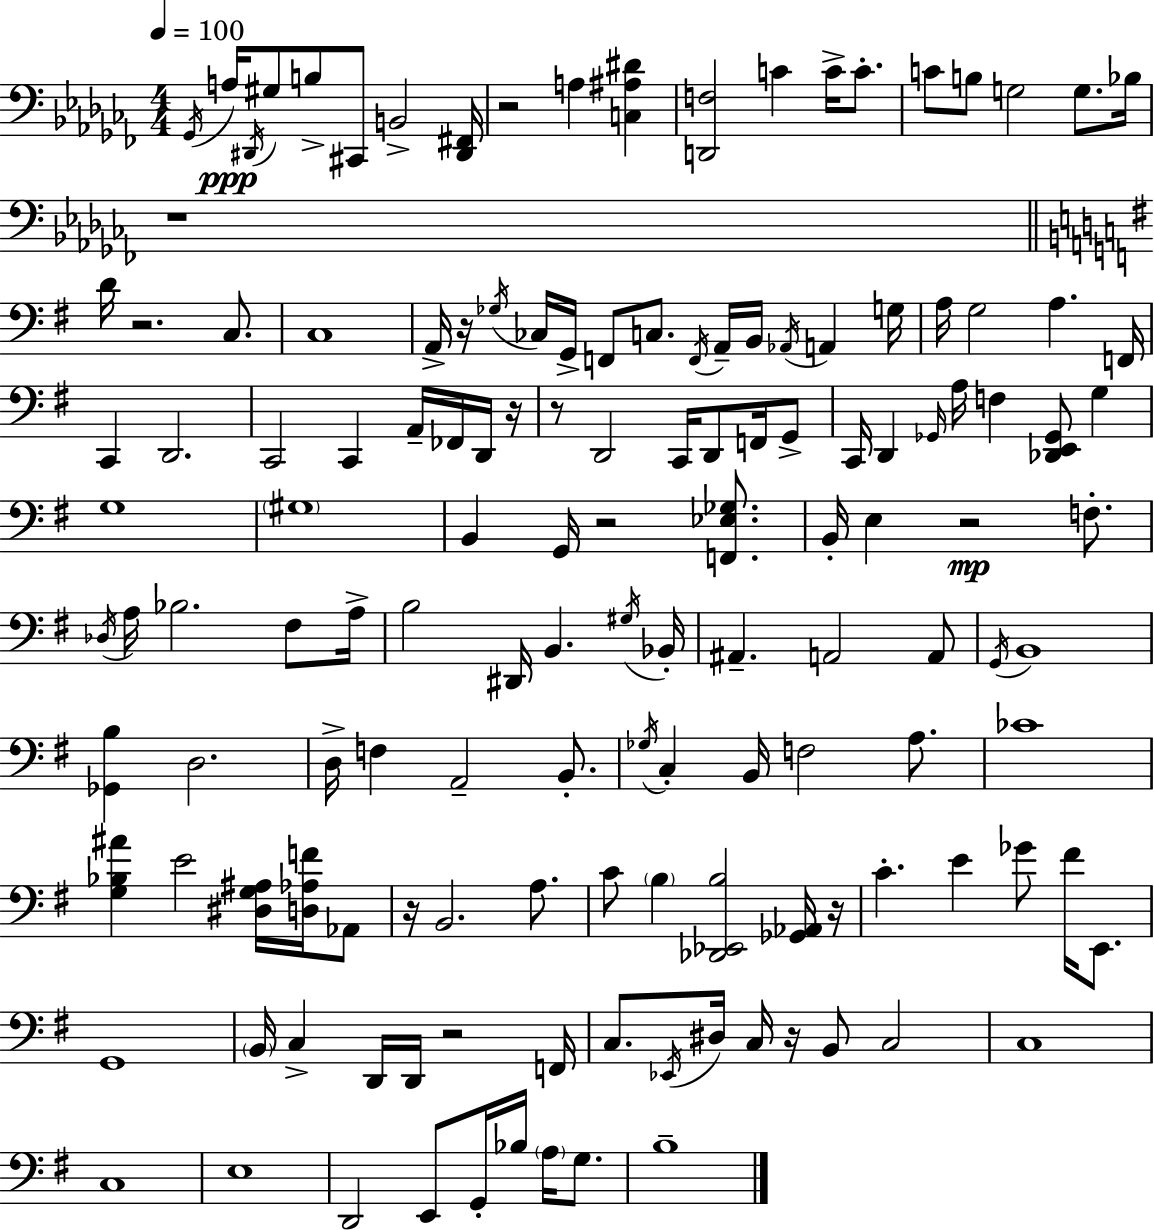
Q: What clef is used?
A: bass